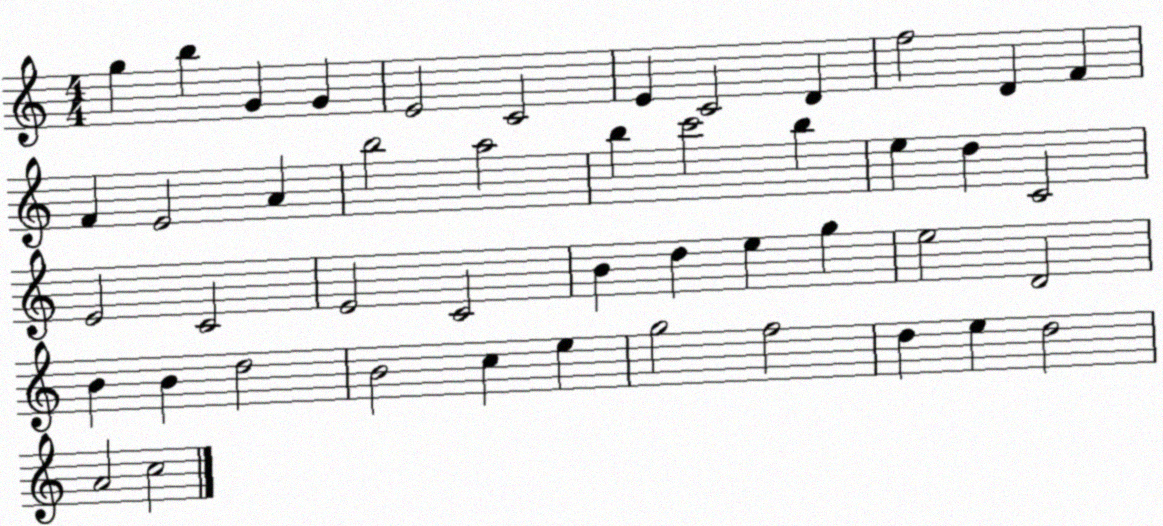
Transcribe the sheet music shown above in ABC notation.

X:1
T:
M:4/4
L:1/8
K:C
g2 b2 G2 G2 | E4 C4 | E2 C4 D2 | f4 D2 F2 |
F2 E4 A2 | b4 a4 | b2 c'4 b2 | e2 d2 C4 |
E4 C4 | E4 C4 | B2 d2 e2 g2 | e4 D4 |
B2 B2 d4 | B4 c2 e2 | g4 f4 | d2 e2 d4 |
A4 c4 |]